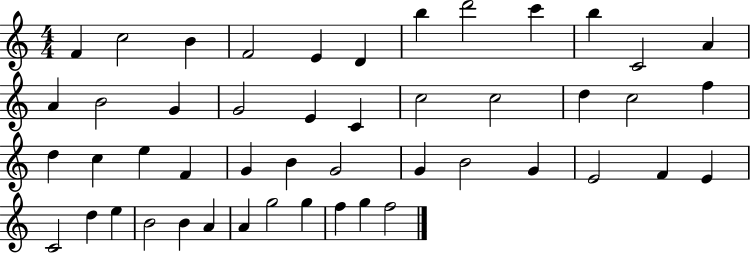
{
  \clef treble
  \numericTimeSignature
  \time 4/4
  \key c \major
  f'4 c''2 b'4 | f'2 e'4 d'4 | b''4 d'''2 c'''4 | b''4 c'2 a'4 | \break a'4 b'2 g'4 | g'2 e'4 c'4 | c''2 c''2 | d''4 c''2 f''4 | \break d''4 c''4 e''4 f'4 | g'4 b'4 g'2 | g'4 b'2 g'4 | e'2 f'4 e'4 | \break c'2 d''4 e''4 | b'2 b'4 a'4 | a'4 g''2 g''4 | f''4 g''4 f''2 | \break \bar "|."
}